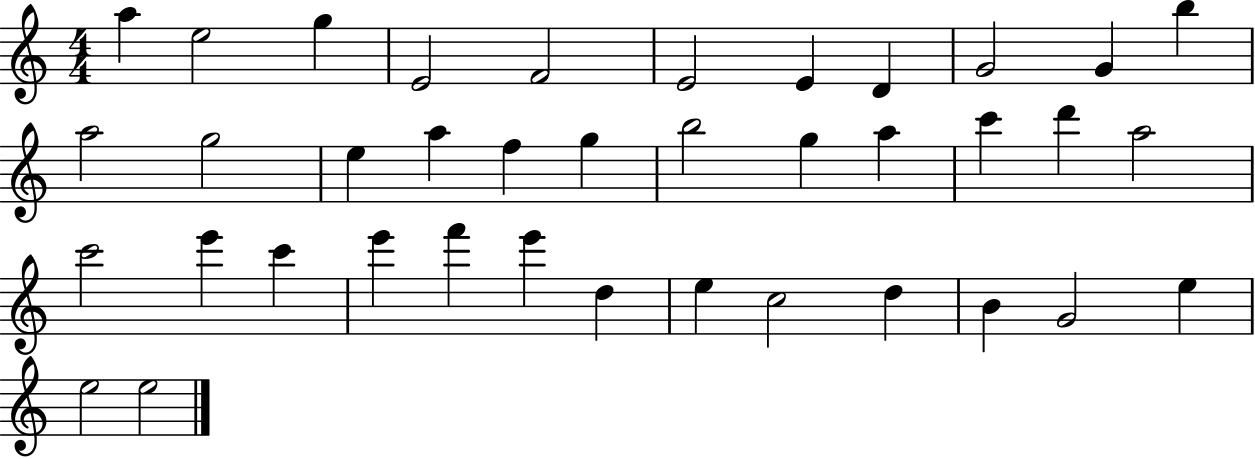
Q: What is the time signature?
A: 4/4